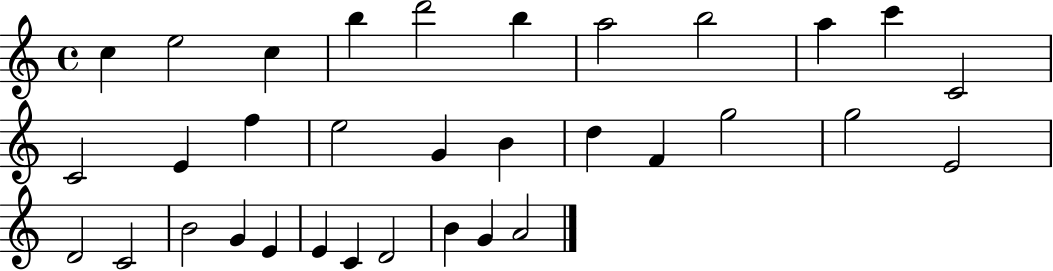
X:1
T:
M:C
L:1/8
K:C
c2 e4 c2 | b2 d'4 b2 | a4 b4 | a2 c'2 C4 |
C4 E2 f2 | e4 G2 B2 | d2 F2 g4 | g4 E4 |
D4 C4 | B4 G2 E2 | E2 C2 D4 | B2 G2 A4 |]